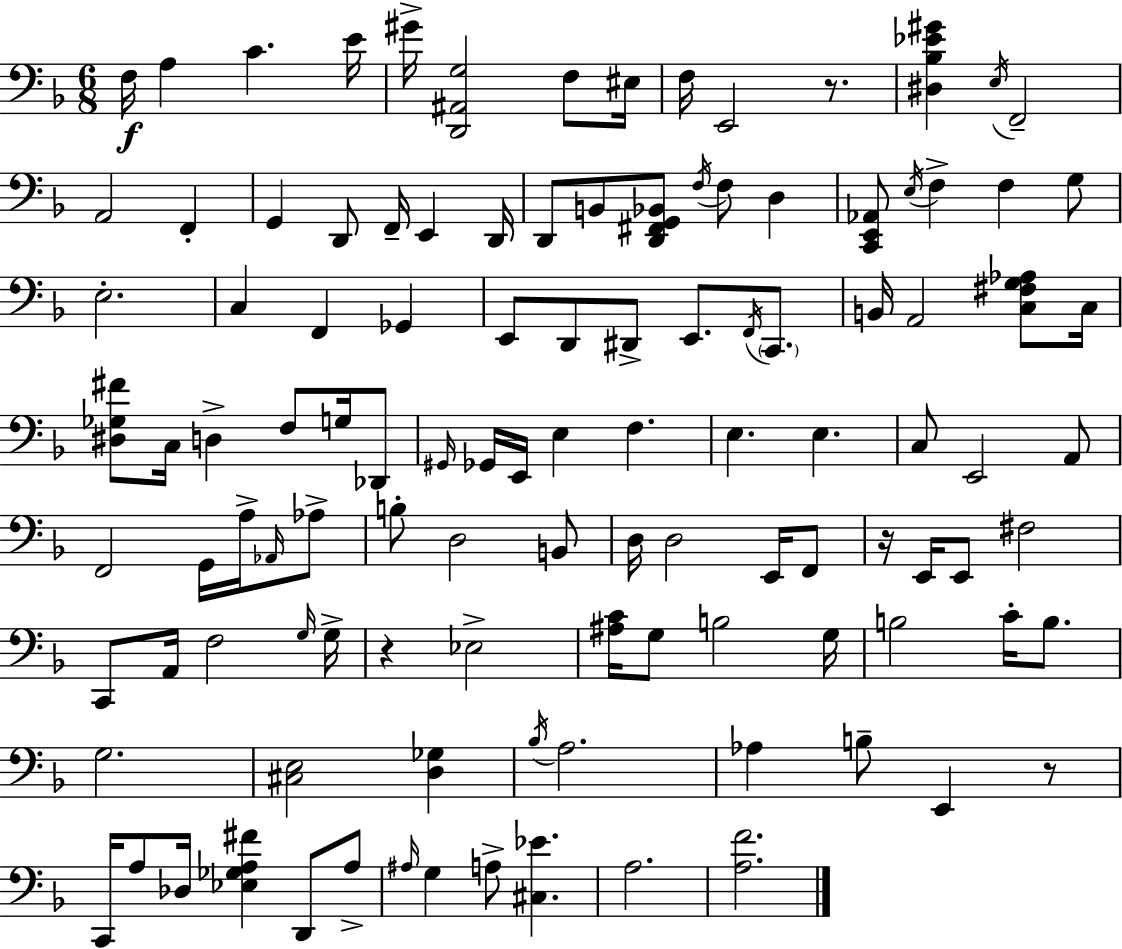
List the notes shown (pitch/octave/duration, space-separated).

F3/s A3/q C4/q. E4/s G#4/s [D2,A#2,G3]/h F3/e E#3/s F3/s E2/h R/e. [D#3,Bb3,Eb4,G#4]/q {E3/s} F2/h A2/h F2/q G2/q D2/e F2/s E2/q D2/s D2/e B2/e [D2,F#2,G2,Bb2]/e {F3/s} F3/e D3/q [C2,E2,Ab2]/e {E3/s} F3/q F3/q G3/e E3/h. C3/q F2/q Gb2/q E2/e D2/e D#2/e E2/e. {F2/s} C2/e. B2/s A2/h [C3,F#3,G3,Ab3]/e C3/s [D#3,Gb3,F#4]/e C3/s D3/q F3/e G3/s Db2/e {G#2/s} Gb2/s E2/s E3/q F3/q. E3/q. E3/q. C3/e E2/h A2/e F2/h G2/s A3/s {Ab2/s} Ab3/e B3/e D3/h B2/e D3/s D3/h E2/s F2/e R/s E2/s E2/e F#3/h C2/e A2/s F3/h {G3/s} G3/s R/q Eb3/h [A#3,C4]/s G3/e B3/h G3/s B3/h C4/s B3/e. G3/h. [C#3,E3]/h [D3,Gb3]/q {Bb3/s} A3/h. Ab3/q B3/e E2/q R/e C2/s A3/e Db3/s [Eb3,Gb3,A3,F#4]/q D2/e A3/e {A#3/s} G3/q A3/e [C#3,Eb4]/q. A3/h. [A3,F4]/h.